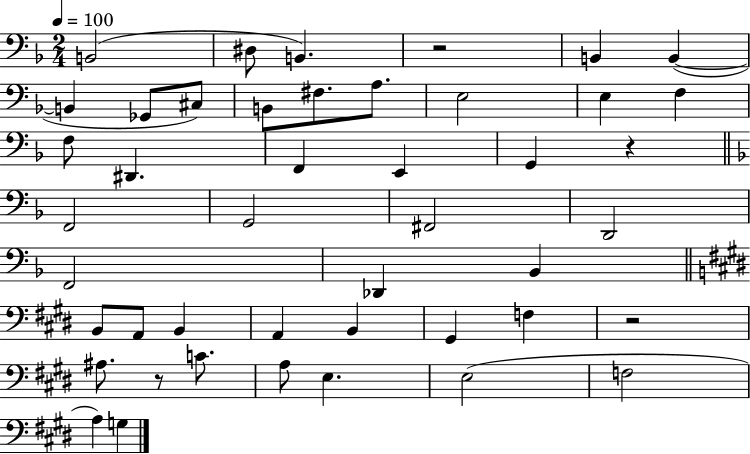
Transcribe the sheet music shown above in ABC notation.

X:1
T:
M:2/4
L:1/8
Q:1/4=100
K:F clef=bass
(=B,,4 | ^D, =B,,3) | z4 | =B,,2 (=B,,2- |
=B,,2 _G,, ^C,) | =B,, ^F,3/2 A,3/2 | E,4 | E,2 F,2 |
F, ^D,,3 | F,,2 E,,2 | G,,2 z2 ||
K:F clef=bass
F,,4 | G,,4 | ^F,,4 | D,,4 |
F,,4 | _D,,2 B,,2 ||
K:E clef=bass
B,, A,, B,,2 | A,,2 B,,2 | G,,2 =F,2 | z4 |
^A,3/2 z =C3/2 | A, E,3 | (E,4 | =F,4 |
A,2) =G,2 |]